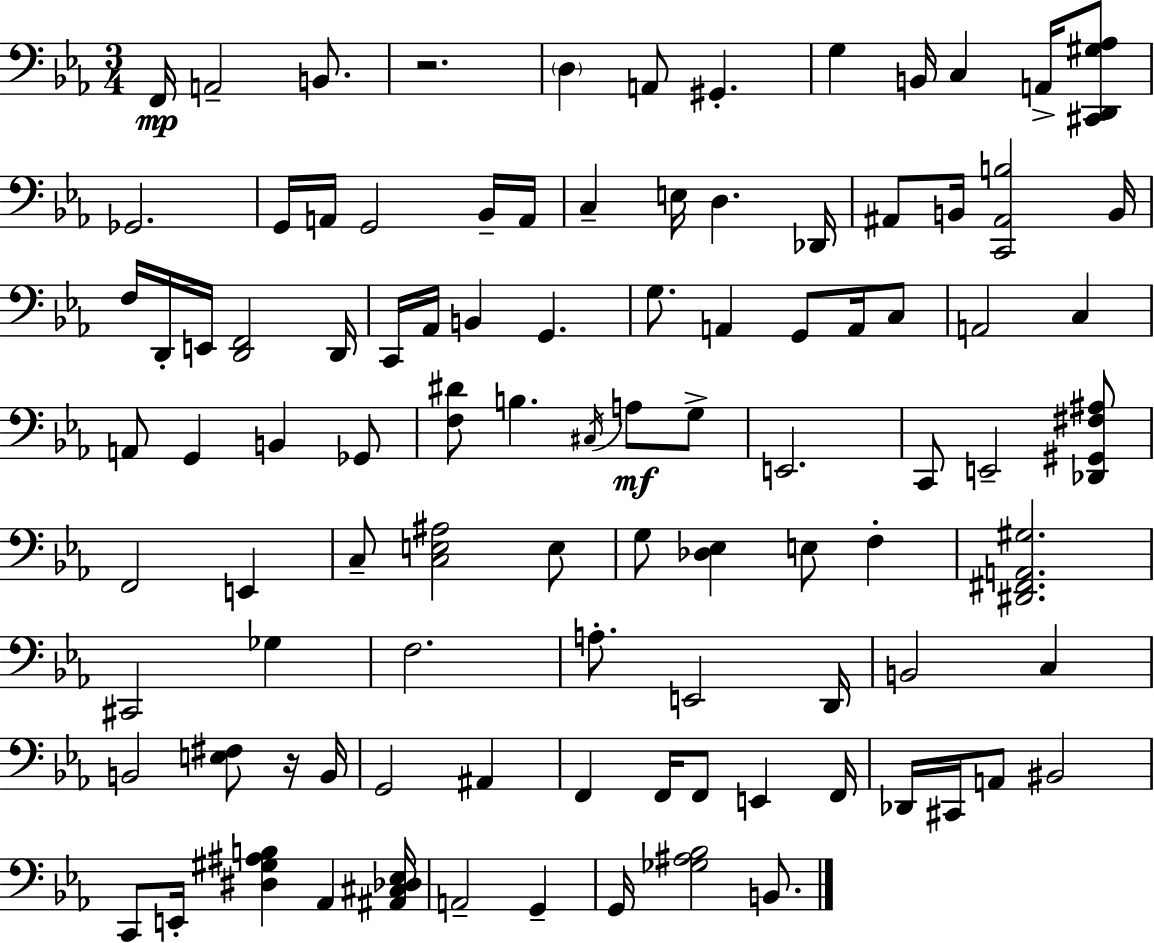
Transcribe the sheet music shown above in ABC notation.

X:1
T:
M:3/4
L:1/8
K:Cm clef=bass
!mp!F,,/2 !tenuto!=A,,4 =B,,3/2 | z6 | D,2 =A,, .^G,,3 | G,2 =B,,/2 C,2 !accent!=A,,/2 [^C,,D,,^G,_A,] |
_G,,6 | G,,/2 =A,,/2 G,,4 !tenuto!B,,/2 =A,,/2 | !tenuto!C,2 =E,/2 D,3 _D,,/2 | ^A,, =B,,/2 [C,,^A,,=B,]4 =B,,/2 |
F,/2 .D,,/2 =E,,/2 [D,,F,,]4 D,,/2 | C,,/2 A,,/2 =B,,2 G,,3 | G,3/2 =A,,2 G,, =A,,/2 C, | =A,,4 C,2 |
=A,, G,,2 =B,,2 _G,, | [F,^D] =B,3 {/^C,/2} !mf!=A, !accent!G, | =E,,6 | C,, !tenuto!=E,,4 [_D,,^G,,^F,^A,] |
F,,4 =E,,2 | !tenuto!C, [C,=E,^A,]4 =E, | G, [_D,E,]2 =E, .F,2 | [^D,,^F,,=A,,^G,]6 |
^C,,4 _G,2 | F,6 | .=A,3/2 =E,,4 D,,/2 | =B,,4 C,2 |
=B,,4 [=E,^F,] z/2 =B,,/2 | G,,4 ^A,,2 | F,,2 F,,/2 F,, =E,,2 F,,/2 | _D,,/2 ^C,,/2 =A,, ^B,,4 |
C,, .=E,,/2 [^D,^G,^A,=B,]2 _A,,2 [^A,,^C,_D,_E,]/2 | !tenuto!=A,,4 !tenuto!G,,2 | G,,/2 [_G,^A,B,]4 =B,,3/2 |]